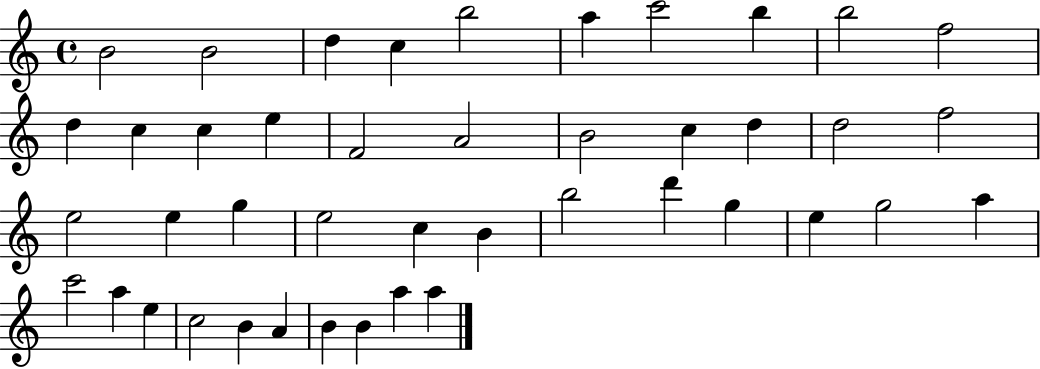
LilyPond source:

{
  \clef treble
  \time 4/4
  \defaultTimeSignature
  \key c \major
  b'2 b'2 | d''4 c''4 b''2 | a''4 c'''2 b''4 | b''2 f''2 | \break d''4 c''4 c''4 e''4 | f'2 a'2 | b'2 c''4 d''4 | d''2 f''2 | \break e''2 e''4 g''4 | e''2 c''4 b'4 | b''2 d'''4 g''4 | e''4 g''2 a''4 | \break c'''2 a''4 e''4 | c''2 b'4 a'4 | b'4 b'4 a''4 a''4 | \bar "|."
}